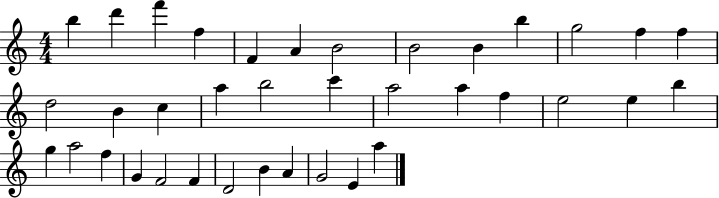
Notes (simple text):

B5/q D6/q F6/q F5/q F4/q A4/q B4/h B4/h B4/q B5/q G5/h F5/q F5/q D5/h B4/q C5/q A5/q B5/h C6/q A5/h A5/q F5/q E5/h E5/q B5/q G5/q A5/h F5/q G4/q F4/h F4/q D4/h B4/q A4/q G4/h E4/q A5/q